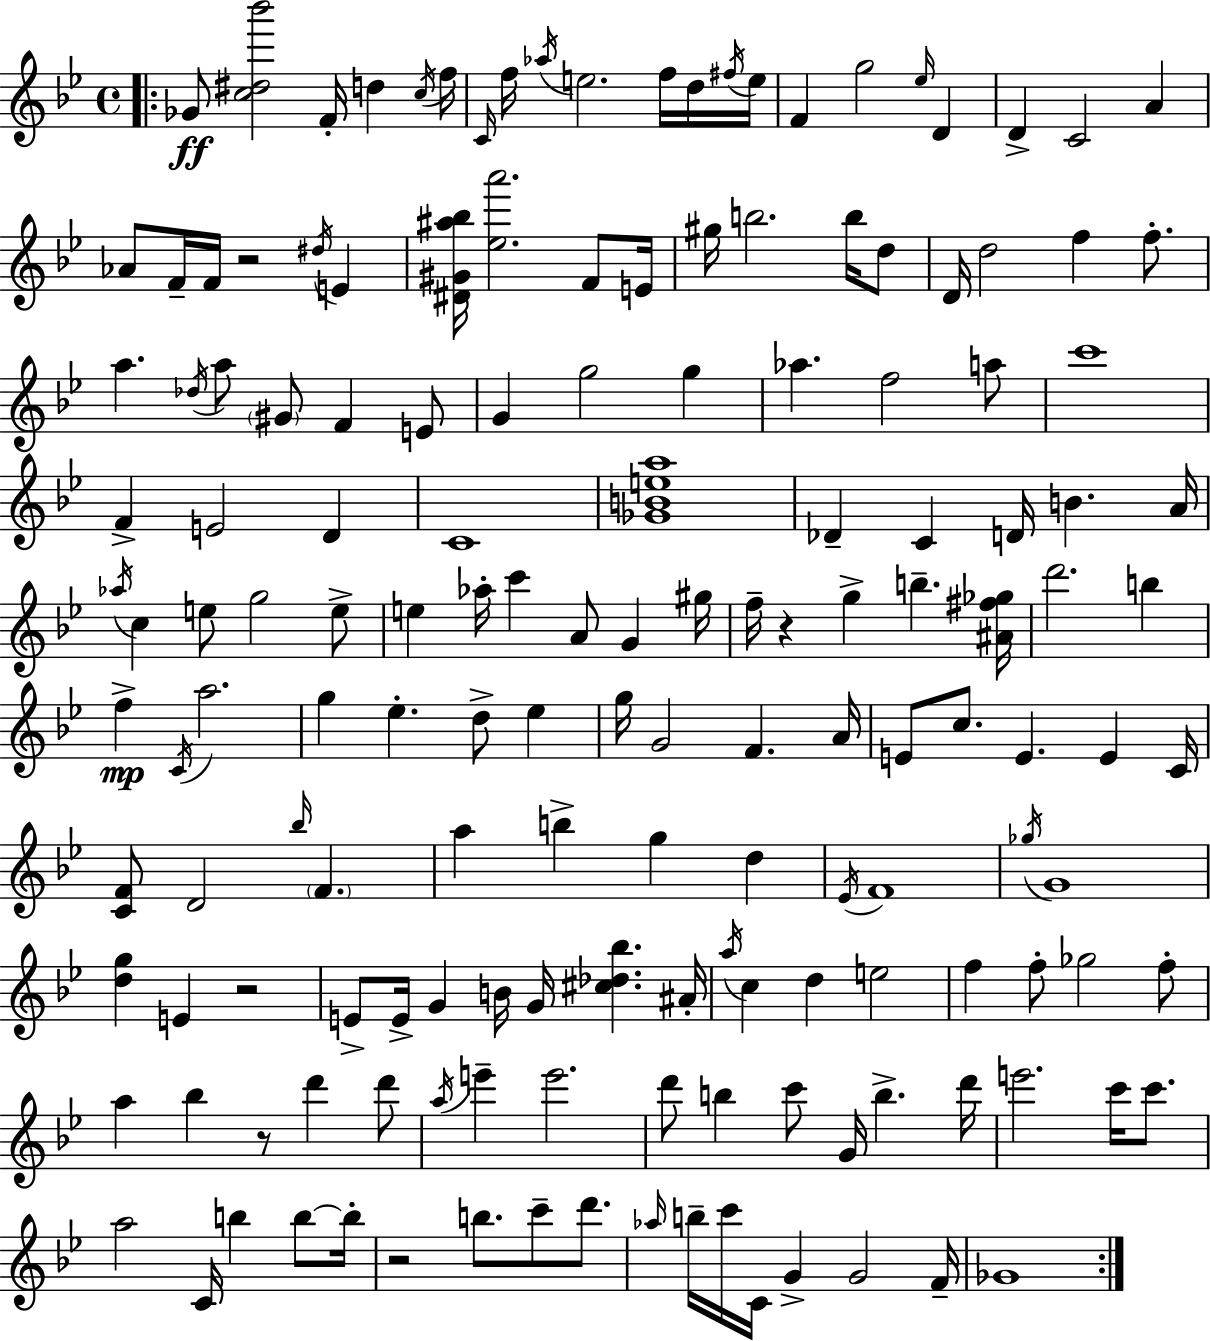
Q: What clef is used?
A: treble